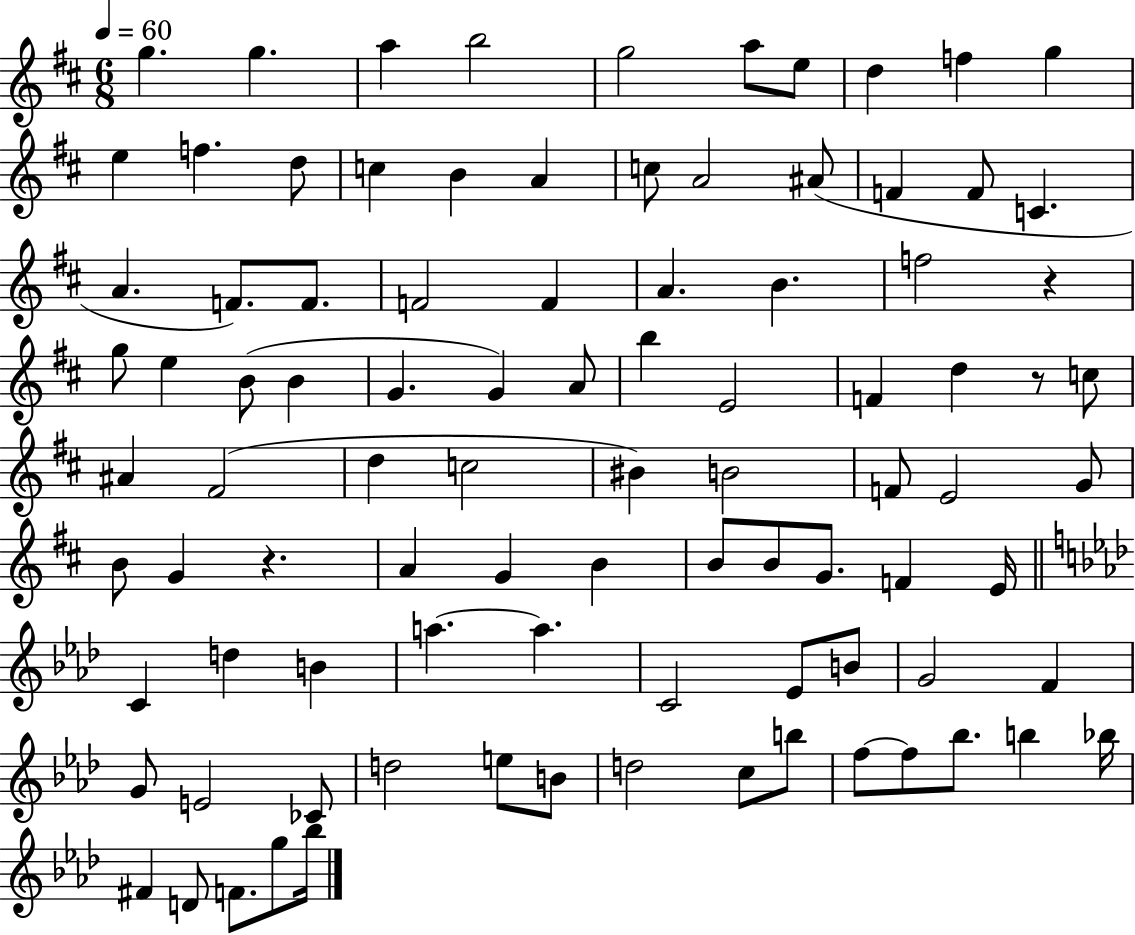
X:1
T:
M:6/8
L:1/8
Q:1/4=60
K:D
g3 g3 | a2 b4 | g4 a e | d2 =f2 g2 |
e2 =f3 d | =c2 B2 A2 | =c A4 (^A | =F2 =F =C3 |
A3 =F3/2) =F3/2 | =F4 =F2 | A3 B3 | =f4 z2 |
g e2 (B B2 | G3 G2) A | b2 E4 | =F2 d2 z =c |
^A2 (F4 | d2 =c4 | ^B2) =B4 | =F E4 G |
B G2 z3 | A2 G2 B2 | B B G3/2 =F2 E/2 ||
K:Ab
C2 =d2 =B2 | =a3- =a3 | C4 E =B | G4 F2 |
G =E4 _C | =d4 =e =B | =d4 c =b | f- f b3/2 =b2 _b/2 |
^F2 =D =F3/2 g b/2 |]